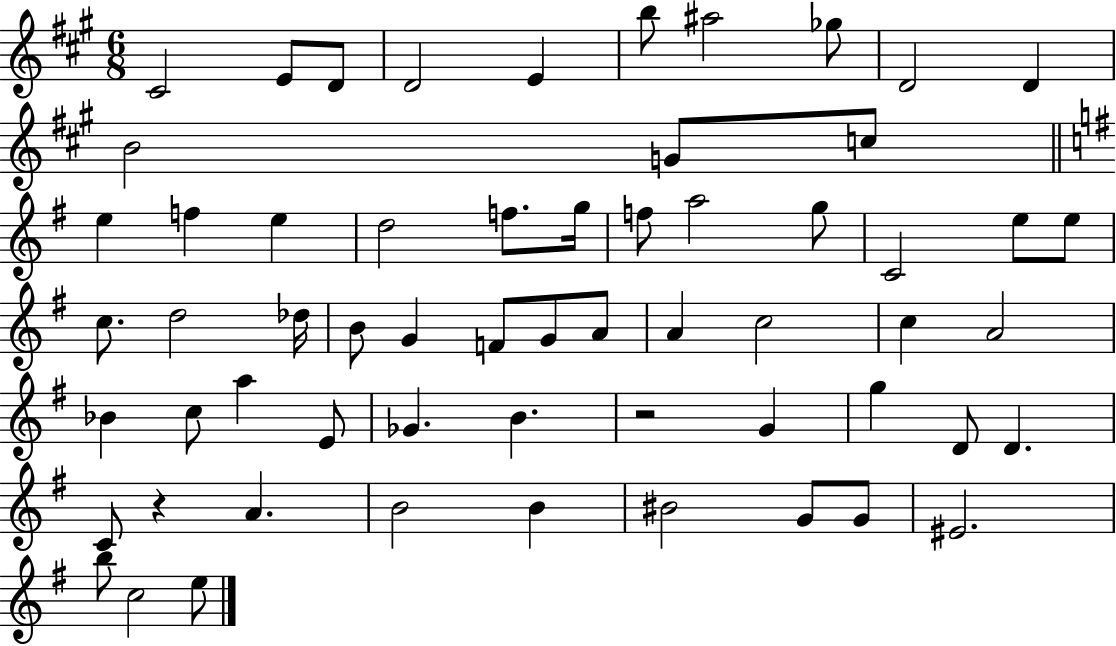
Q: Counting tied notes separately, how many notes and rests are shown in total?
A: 60